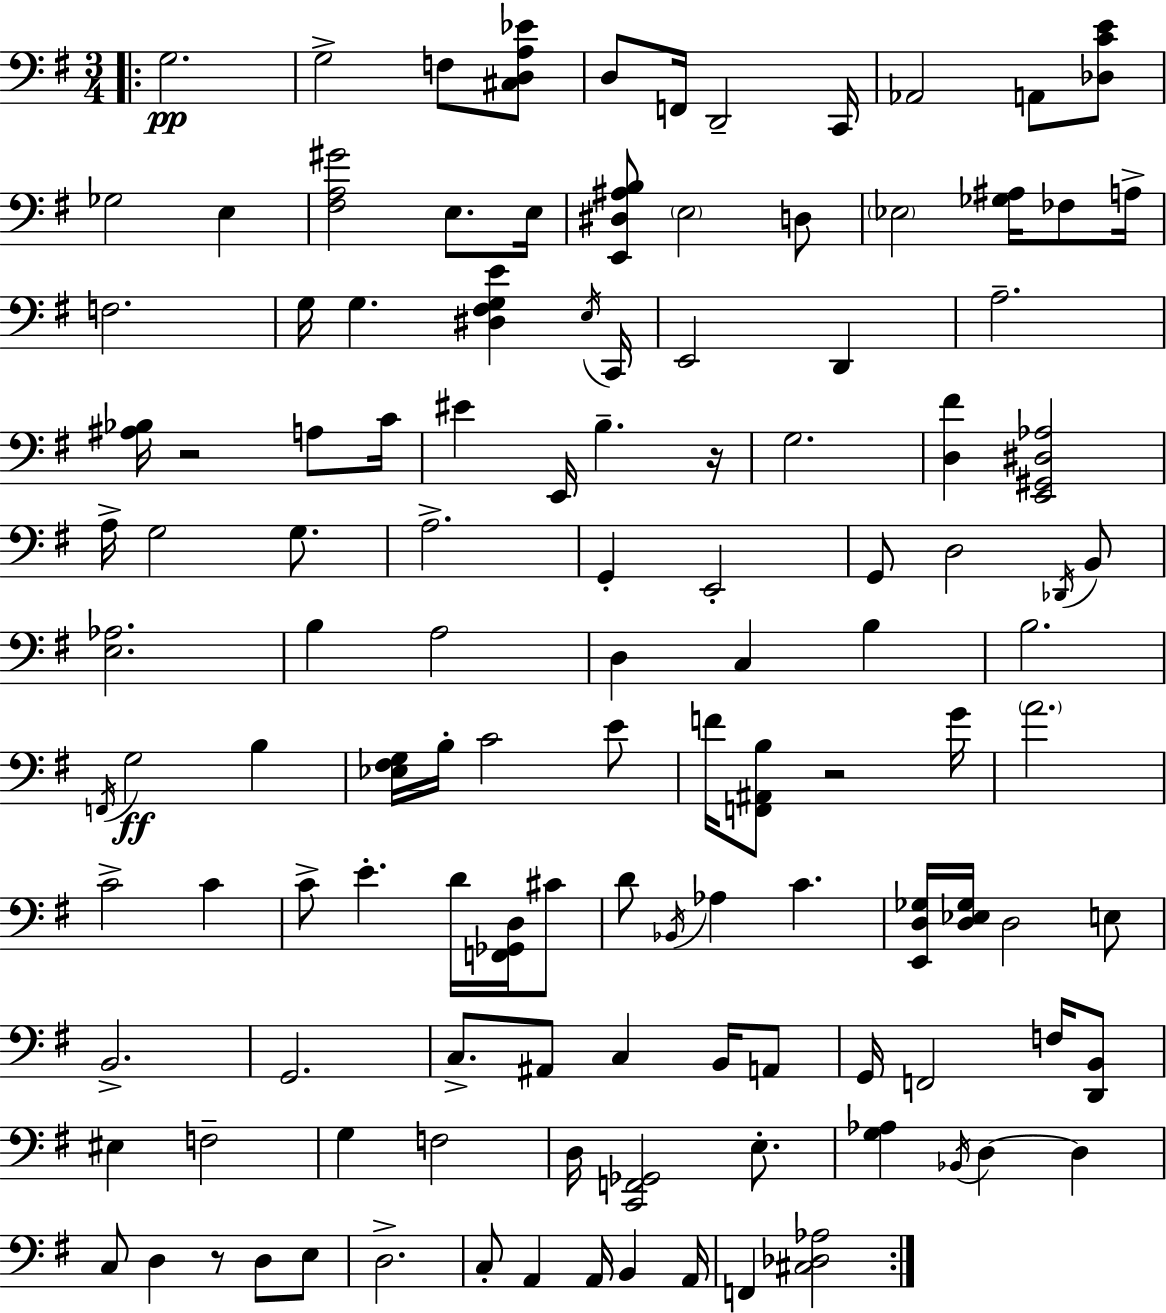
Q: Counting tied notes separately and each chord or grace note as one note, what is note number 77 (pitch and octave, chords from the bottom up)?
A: D4